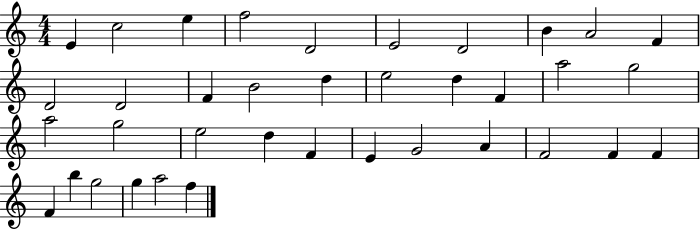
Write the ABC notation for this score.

X:1
T:
M:4/4
L:1/8
K:C
E2 c4 e2 | f4 D4 | E4 D4 | B2 A4 F2 |
D4 D4 | F2 B4 d2 | e4 d2 F2 | a4 g4 |
a4 g4 | e4 d2 F2 | E2 G4 A2 | F4 F2 F2 |
F2 b2 g4 | g2 a4 f2 |]